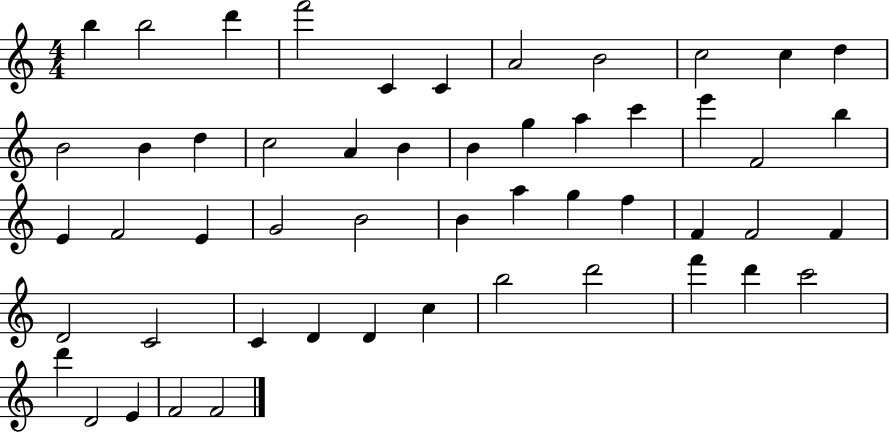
{
  \clef treble
  \numericTimeSignature
  \time 4/4
  \key c \major
  b''4 b''2 d'''4 | f'''2 c'4 c'4 | a'2 b'2 | c''2 c''4 d''4 | \break b'2 b'4 d''4 | c''2 a'4 b'4 | b'4 g''4 a''4 c'''4 | e'''4 f'2 b''4 | \break e'4 f'2 e'4 | g'2 b'2 | b'4 a''4 g''4 f''4 | f'4 f'2 f'4 | \break d'2 c'2 | c'4 d'4 d'4 c''4 | b''2 d'''2 | f'''4 d'''4 c'''2 | \break d'''4 d'2 e'4 | f'2 f'2 | \bar "|."
}